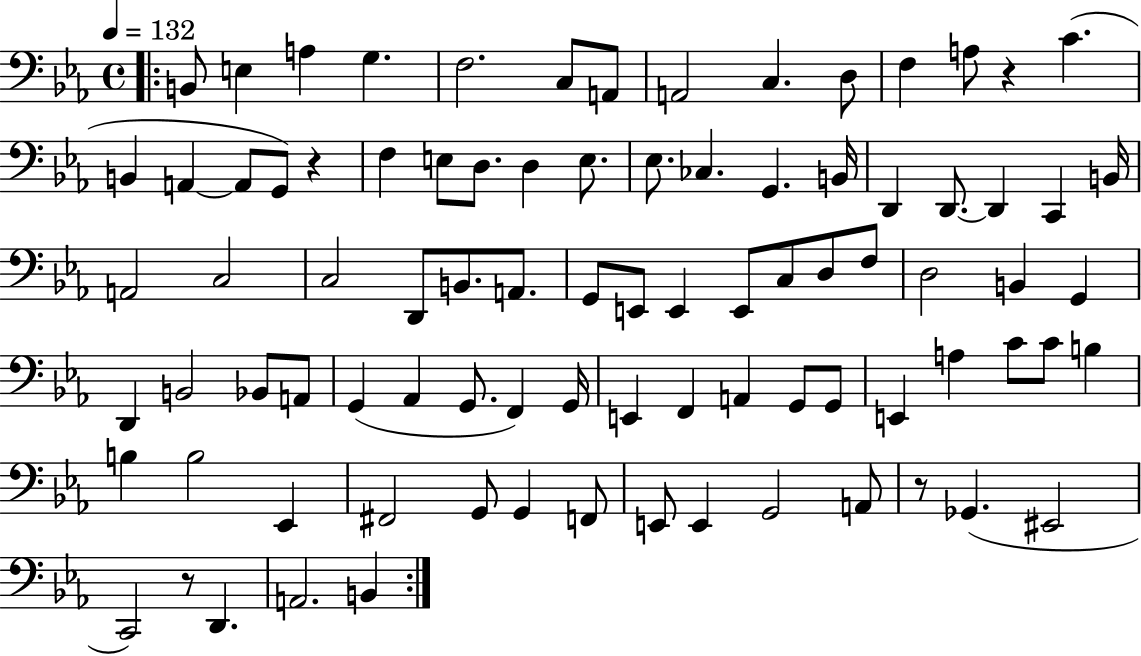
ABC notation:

X:1
T:
M:C
L:1/8
Q:1/4=132
K:Eb clef=bass
|: =B,, =E,2 =A,2 G,3 | F,6 C, =A,, | =A,,4 C,3 D, | F,2 =A, z2 (C3 |
=B,,2 =A,,2- =A,, G,,) z2 | F,2 =E, D,3/2 D,2 =E,3/2 | E,3/2 _C,3 G,,3 =B,,/2 | D,,2 D,,3/2- D,,2 C,,2 =B,,/2 |
=A,,4 C,4 | C,4 D,, =B,,3/2 =A,,3/2 | G,, =E,, =E,,2 =E,, C, D, F, | D,4 =B,,2 G,,2 |
D,,2 =B,,4 _B,, =A,, | (G,,2 A,,2 G,,3/2 F,,2) G,,/2 | =E,,2 F,,2 =A,,2 G,, G,, | =E,,2 =A,2 C C =B,2 |
=B,2 =B,4 E,,2 | ^F,,4 G,, G,,2 =F,, | =E,, =E,,2 G,,4 =A,, | z (_G,,3 ^E,,4 |
C,,4) z D,,3 | =A,,6 =B,,2 :|